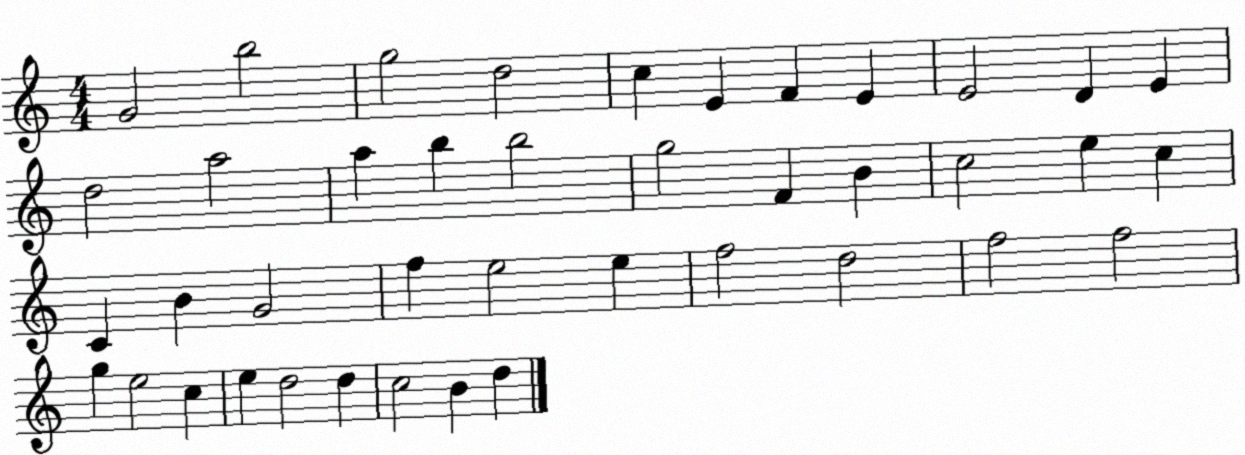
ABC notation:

X:1
T:
M:4/4
L:1/8
K:C
G4 b4 | g4 d4 | c2 E2 F2 E2 | E4 D2 E2 |
d4 a4 | a2 b2 b4 | g4 F2 B2 | c4 e2 c2 |
C2 B2 G4 | f2 e4 e2 | f4 d4 | f4 f4 |
g2 e4 c2 | e2 d4 d2 | c4 B2 d2 |]